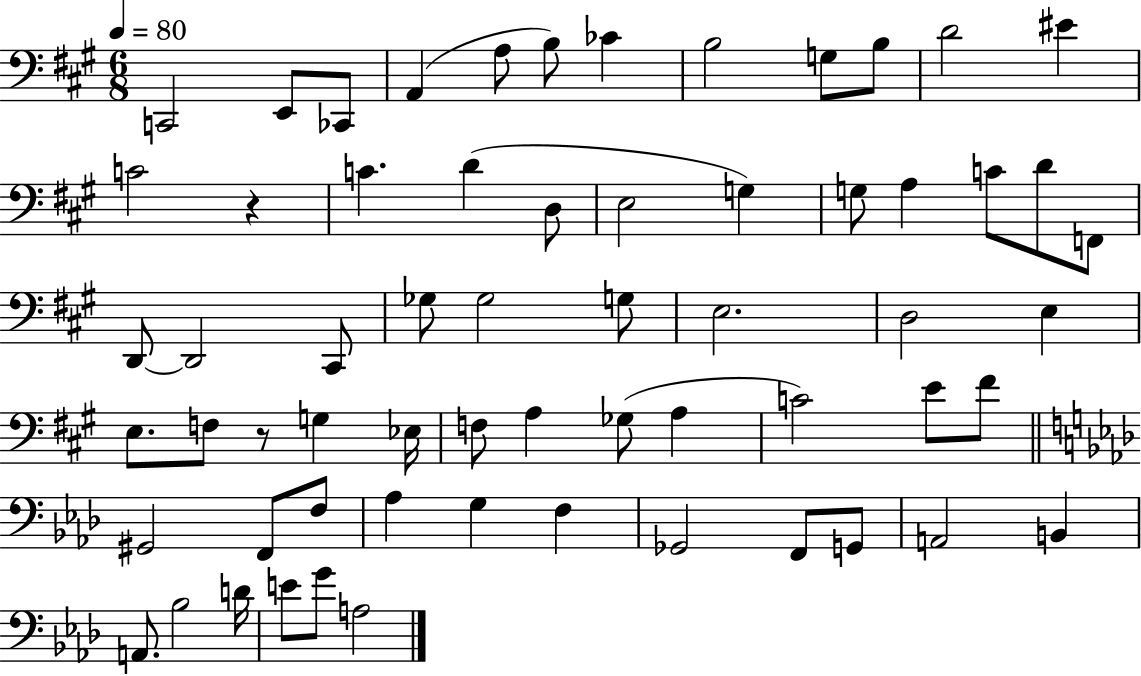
X:1
T:
M:6/8
L:1/8
Q:1/4=80
K:A clef=bass
=C,,4 E,, _C,, | (A,,2 A, B,) _C2 | B,4 =G, B, | D4 ^E2 |
=C4 z2 | =C3 (D2 D, | E,4 =G,2) | =G, A,2 =C D =F,, |
D,,- D,,4 C,, | _G, _G,4 =G, | E,6 | D,4 E,2 |
E,3/2 =F, z =G,2 _E,/2 | =F, A,2 (_G, A,2 | =C4) E F ||
K:Ab clef=bass
^G,,4 F,, F, | A,2 G,2 F,2 | _G,,4 F,, =G,, | =A,,4 =B,,2 |
=A,,3/2 B,4 =D/2 | =E G =A,4 |]